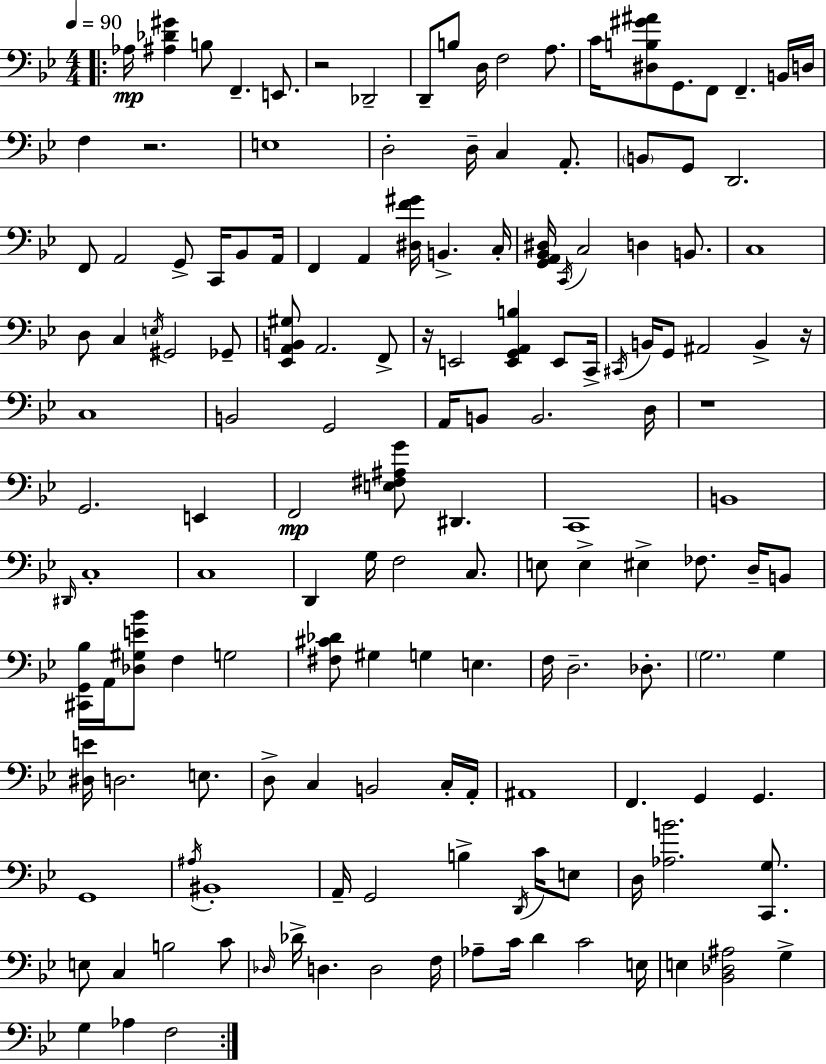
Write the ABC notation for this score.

X:1
T:
M:4/4
L:1/8
Q:1/4=90
K:Gm clef=bass
|: !mp!_A,/2 [^A,_D^G]2 =B, !tenuto!F,,3 =E,,3/2 | z4 !tenuto!_D,,4 | !tenuto!D,, =B, D,/2 F,4 A,3/2 | C/2 [^D,=B,^G^A] =G,,3/2 F,, !tenuto!F,,3 =B,,/2 =D,/2 |
F,2 z6 | =E,8 | .D,4 !tenuto!D,/2 C,2 .A,,3/2 | =B,, G,, D,,6 |
F,, A,,4 !accent!G,, C,,/2 B,, A,,/2 | F,,2 A,,2 [^D,F^G]/2 !accent!=B,,3 .C,/2 | [G,,A,,B,,^D,]/2 {/C,,/2} C,4 =D,2 =B,,3/2 | C,8 |
D, C,2 {/=E,/2} ^G,,4 !tenuto!_G,, | [E,,A,,=B,,^G,] A,,6 !accent!F,, | z/2 =E,,4 [=E,,G,,A,,=B,]2 =E,, !accent!C,,/2 | {/^C,,/2} =B,,/2 G,, ^A,,4 !accent!=B,,2 z/2 |
C,8 | =B,,4 G,,4 | A,,/2 =B,, =B,,6 D,/2 | z8 |
G,,6 =E,,2 | !mp!F,,4 [=E,^F,^A,G] ^D,,3 | C,,8 | =B,,8 |
{^D,,/2} .C,8 | C,8 | D,,2 G,/2 F,4 C,3/2 | =E, !accent!=E,2 !accent!^E,2 _F,3/2 !tenuto!D,/2 =B,, |
[^C,,G,,B,]/2 A,,/2 [_D,^G,=EB] F,2 =G,4 | [^F,^C_D] ^G,2 =G,2 =E,3 | F,/2 !tenuto!D,6 ._D,3/2 | G,6 G,2 |
[^D,=E]/2 =D,6 =E,3/2 | !accent!D, C,2 =B,,4 .C,/2 .A,,/2 | ^A,,8 | F,,3 G,,2 G,,3 |
G,,8 | {/^A,/2} .^B,,8 | !tenuto!A,,/2 G,,4 !accent!=B,2 {/D,,/2} C/2 =E, | D,/2 [_A,=B]6 [C,,G,]3/2 |
=E, C,2 =B,4 C | {_D,/2} !accent!_D/2 =D,3 =D,4 F,/2 | !tenuto!_A, C/2 D2 C4 =E,/2 | =E,2 [B,,_D,^A,]4 !accent!G,2 |
G,2 _A,2 F,4 :|